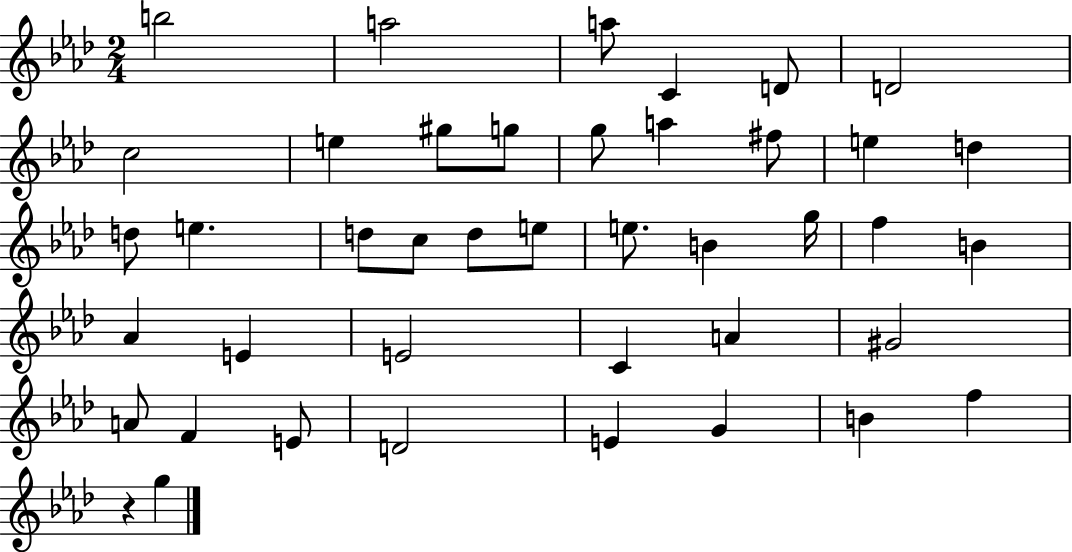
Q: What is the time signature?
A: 2/4